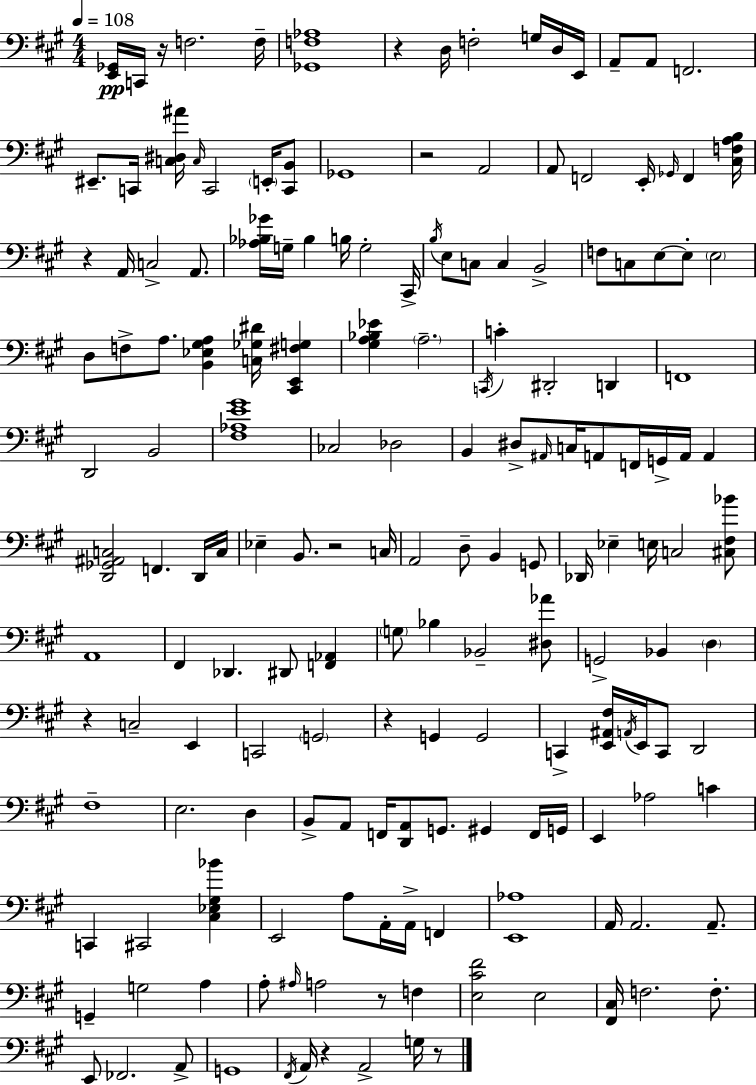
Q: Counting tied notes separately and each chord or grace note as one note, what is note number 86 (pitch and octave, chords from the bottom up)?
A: Db2